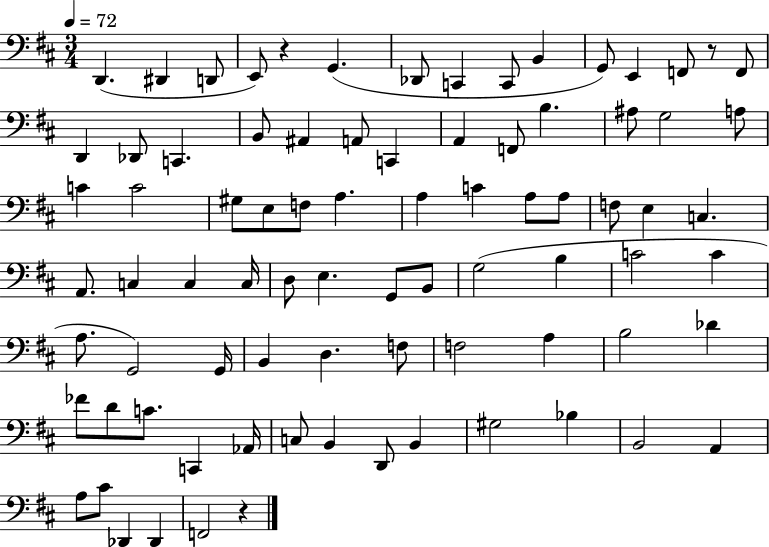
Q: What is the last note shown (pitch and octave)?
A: F2